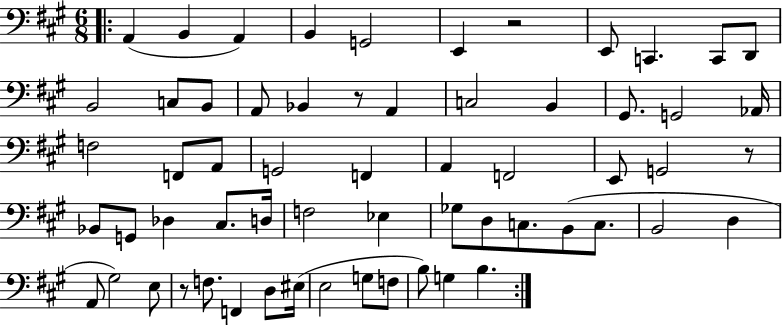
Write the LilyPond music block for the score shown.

{
  \clef bass
  \numericTimeSignature
  \time 6/8
  \key a \major
  \repeat volta 2 { \bar ".|:" a,4( b,4 a,4) | b,4 g,2 | e,4 r2 | e,8 c,4. c,8 d,8 | \break b,2 c8 b,8 | a,8 bes,4 r8 a,4 | c2 b,4 | gis,8. g,2 aes,16 | \break f2 f,8 a,8 | g,2 f,4 | a,4 f,2 | e,8 g,2 r8 | \break bes,8 g,8 des4 cis8. d16 | f2 ees4 | ges8 d8 c8. b,8( c8. | b,2 d4 | \break a,8 gis2) e8 | r8 f8. f,4 d8 eis16( | e2 g8 f8 | b8) g4 b4. | \break }
}